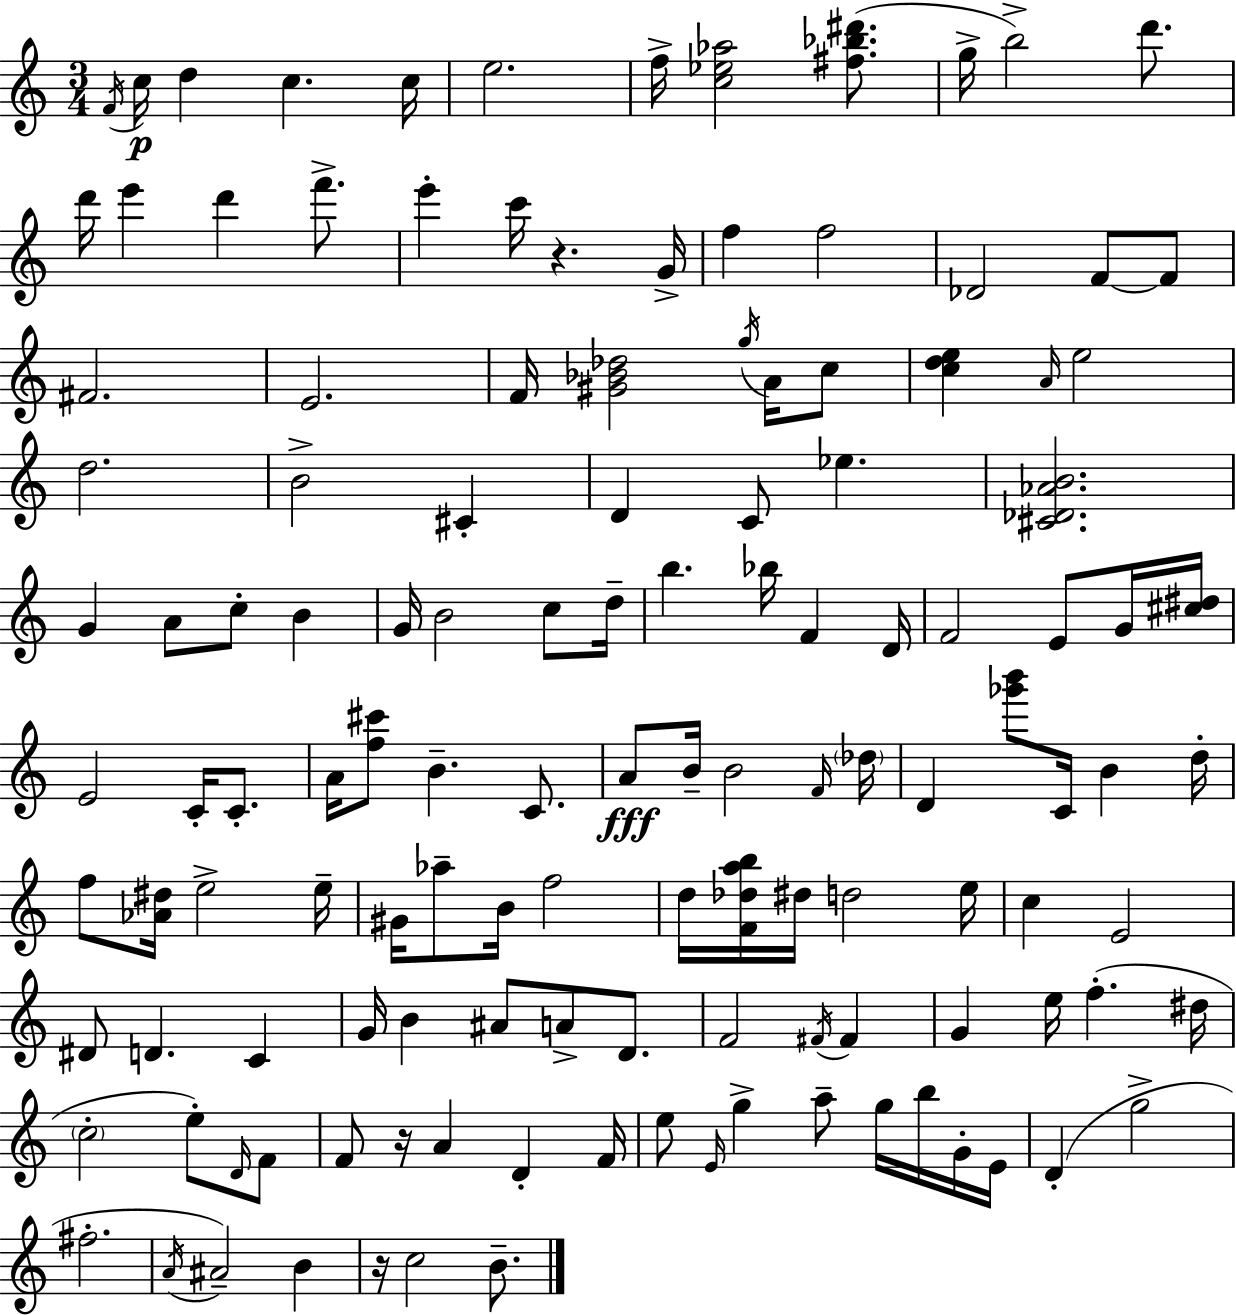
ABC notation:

X:1
T:
M:3/4
L:1/8
K:C
{/F/2} !p!c/2 d2 c3 c/2 | e6 | !accent!f/2 [c_e_a]4 ([^f_b^d']3/2 | !accent!g/2 !accent!b4) d'3/2 |
d'/2 e'2 d'2 !accent!f'3/2 | .e'2 c'/2 z3 !accent!G/2 | f2 f4 | _D4 F- F |
^F6 | E6 | F/2 [^G_B_d]4 {/=g/2} A/2 c | [cde]2 {A/2} e4 |
d6 | !accent!B4 .^C2 | D2 C _e3 | [^C_D_AB]6 |
G2 A .c B2 | G/2 B4 c !tenuto!d/2 | b3 _b/2 F2 D/2 | F4 E G/2 [^c^d]/2 |
E4 .C/2 .C3/2 | A/2 [f^c'] !tenuto!B3 =C3/2 | !fff!A !tenuto!B/2 B4 {F/2} _d/2 | D2 [_g'b'] C/2 B2 .d/2 |
f [_A^d]/2 !accent!e4 !tenuto!e/2 | ^G/2 !tenuto!_a B/2 f4 | d/2 [F_dab]/2 ^d/2 =d4 e/2 | c2 E4 |
^D =D3 C2 | G/2 B2 ^A !accent!=A D3/2 | F4 {/^F/2} ^F2 | G2 e/2 (.f3 ^d/2 |
.c4 .e) {D/2} F | F z/2 A2 .D2 F/2 | e {E/2} !accent!g2 !tenuto!a g/2 b/2 .G/2 E/2 | (.D2 !accent!g4 |
.^f6 | {/A/2} !tenuto!^A4) B2 | z/2 c4 !tenuto!B3/2 |]